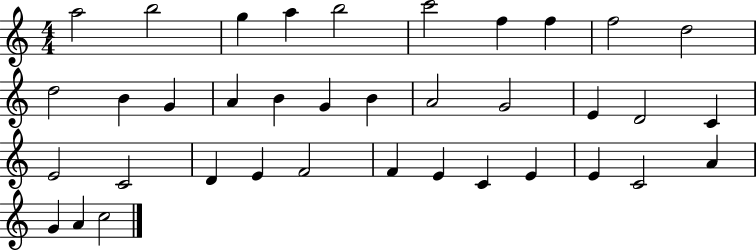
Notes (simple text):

A5/h B5/h G5/q A5/q B5/h C6/h F5/q F5/q F5/h D5/h D5/h B4/q G4/q A4/q B4/q G4/q B4/q A4/h G4/h E4/q D4/h C4/q E4/h C4/h D4/q E4/q F4/h F4/q E4/q C4/q E4/q E4/q C4/h A4/q G4/q A4/q C5/h